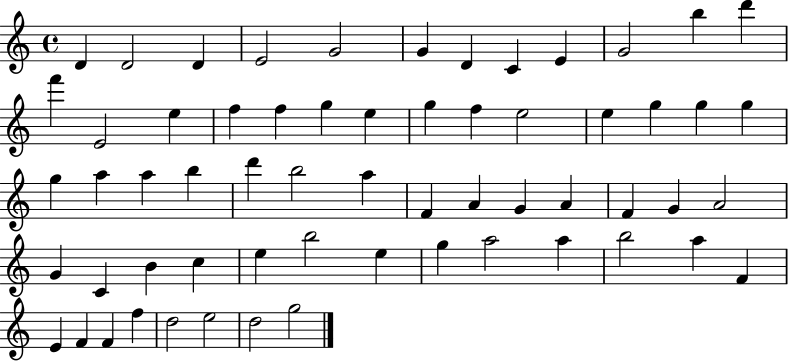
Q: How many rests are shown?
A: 0